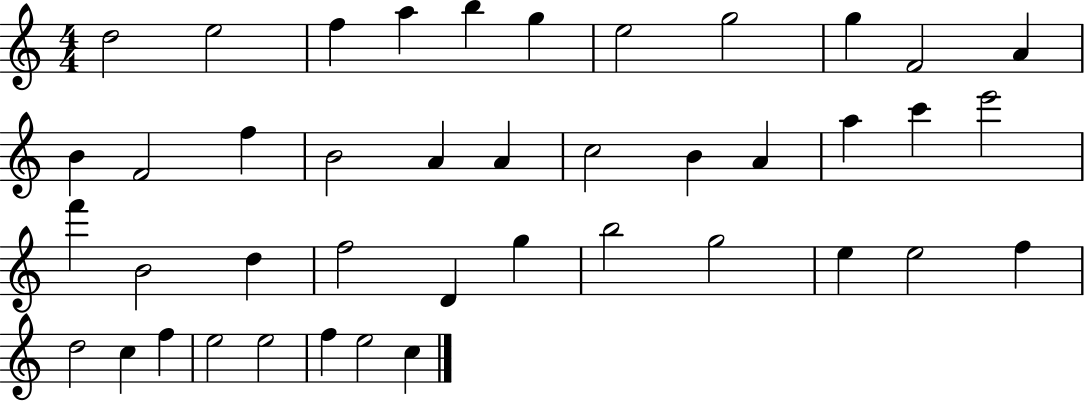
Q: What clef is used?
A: treble